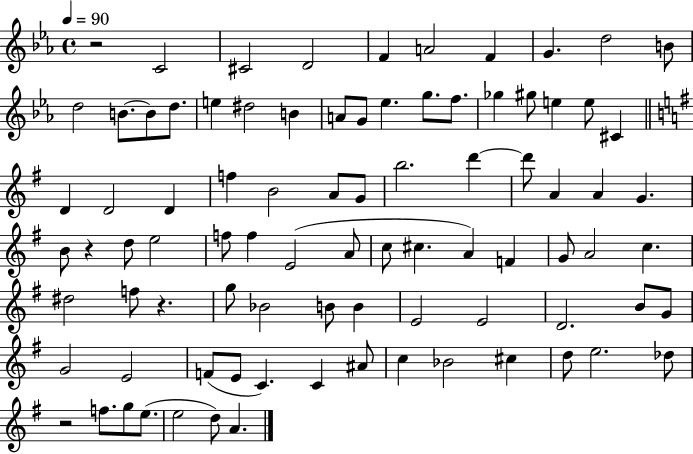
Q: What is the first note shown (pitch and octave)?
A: C4